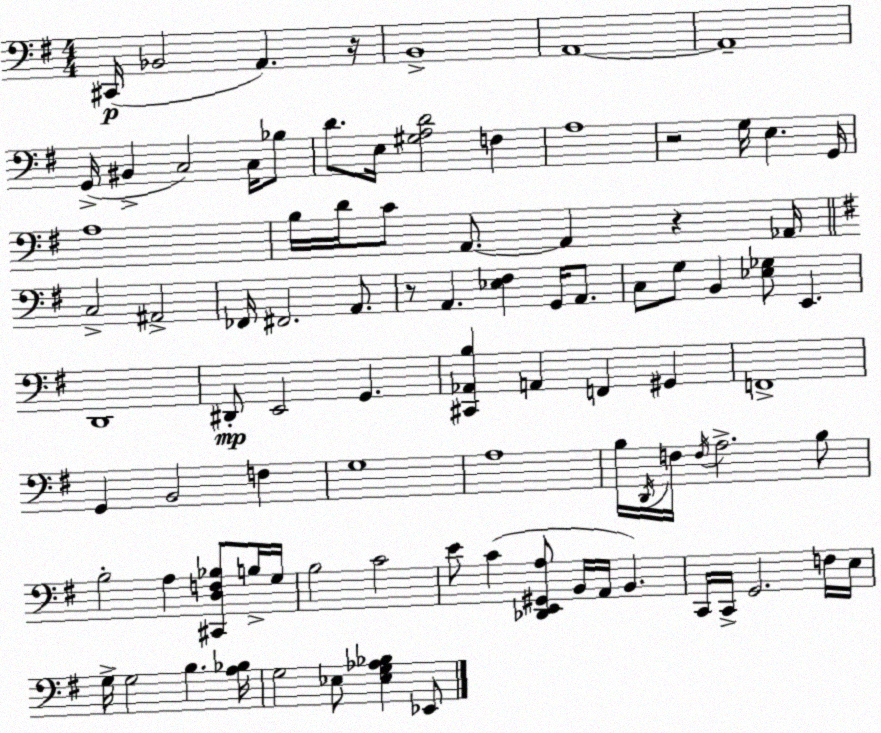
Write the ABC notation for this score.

X:1
T:
M:4/4
L:1/8
K:Em clef=bass
(!p!^C,,/2 _B,,4 A,,3) z/2 | !accent!B,,8 | A,,8- | !tenuto!A,,8 |
(!accent!G,,/2 !accent!^B,,2 C,4) C,/2 _B, | D3/2 E,/2 [^G,A,D]4 =F,2 | A,8 | z4 G,/2 E,3 G,,/2 |
A,8 | B,/2 D/2 C A,,3/2- A,,2 z2 _A,,/2 ||
K:G clef=bass
!accent!C,4 !accent!^A,,4 | _F,,/2 ^F,,6 A,,3/2 | z A,,3 [_E,F,]2 G,,/2 A,,3/2 | C, G, B,,2 [_E,_G,] =E,,3 |
D,,8 | !mp!.^D,, E,,4 G,,3 | [^C,,_A,,B,]2 =A,,2 =F,,2 ^G,,2 | !accent!=F,,8 |
G,,2 B,,4 =F,2 | G,8 | A,8 | B,/2 {/D,,/2} =F,/2 {/=F,/2} !accent!A,6 B, |
.B,4 A,2 [^C,,D,=F,_B,] !accent!=B,/2 G,/2 | B,4 C4 | E (C2 [_D,,E,,^G,,A,] B,,/2 A,,/2 B,,3) | C,,/2 !accent!C,,/2 G,,6 =F,/2 E,/2 |
!accent!G,/2 G,4 B,3 [A,_B,]/2 | G,4 _E, [_E,G,_A,_B,]2 _E,, |]